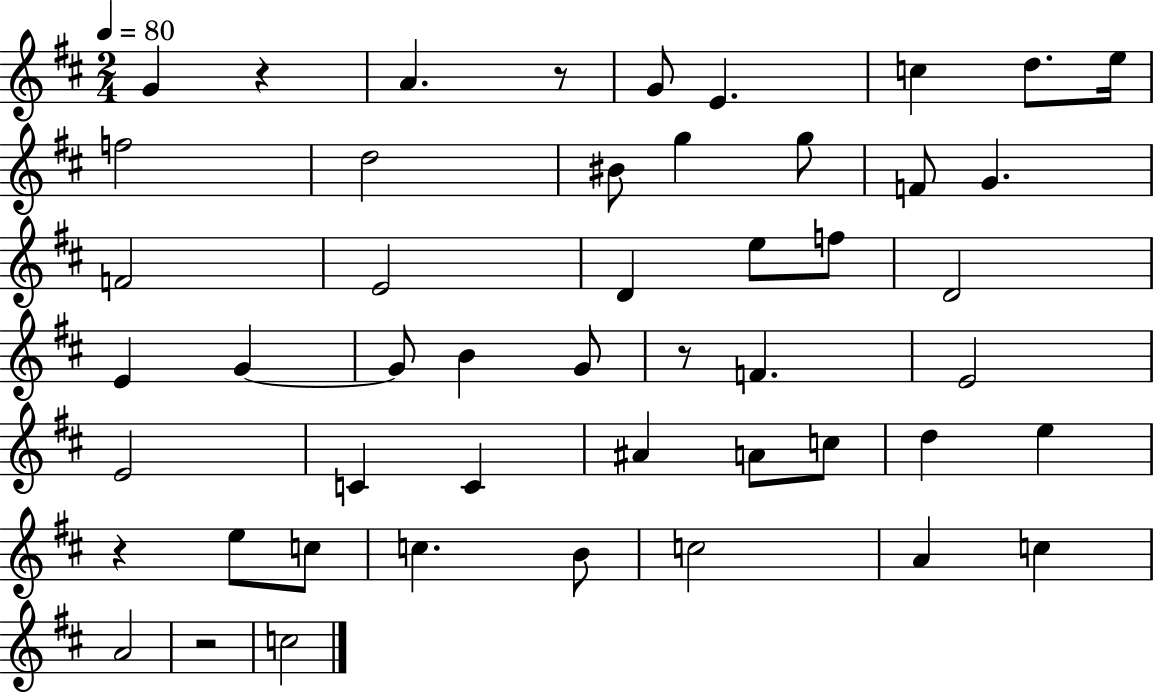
X:1
T:
M:2/4
L:1/8
Q:1/4=80
K:D
G2 z2 | A3 z | G E3 | =c2 d3/2 e/2 |
=f4 | d4 | ^B g2 g | =F G3 |
=F4 | E4 | D2 e =f | D4 |
E2 G2- | G B2 G | z =F3 | E4 |
E4 | =C2 =C2 | ^A2 =A =c | d2 e2 |
z2 e =c | =c3 B | =c4 | A2 =c2 |
A4 | z4 | =c4 |]